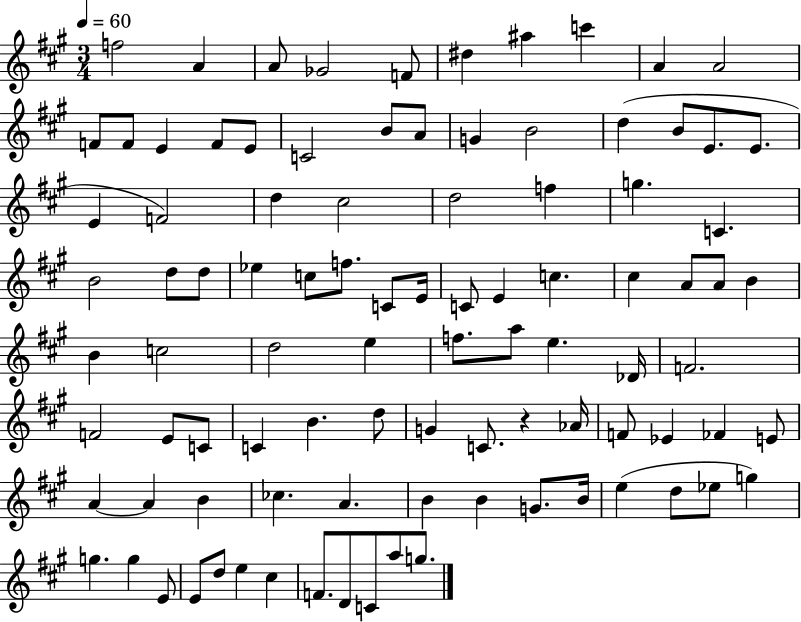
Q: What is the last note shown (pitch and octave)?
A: G5